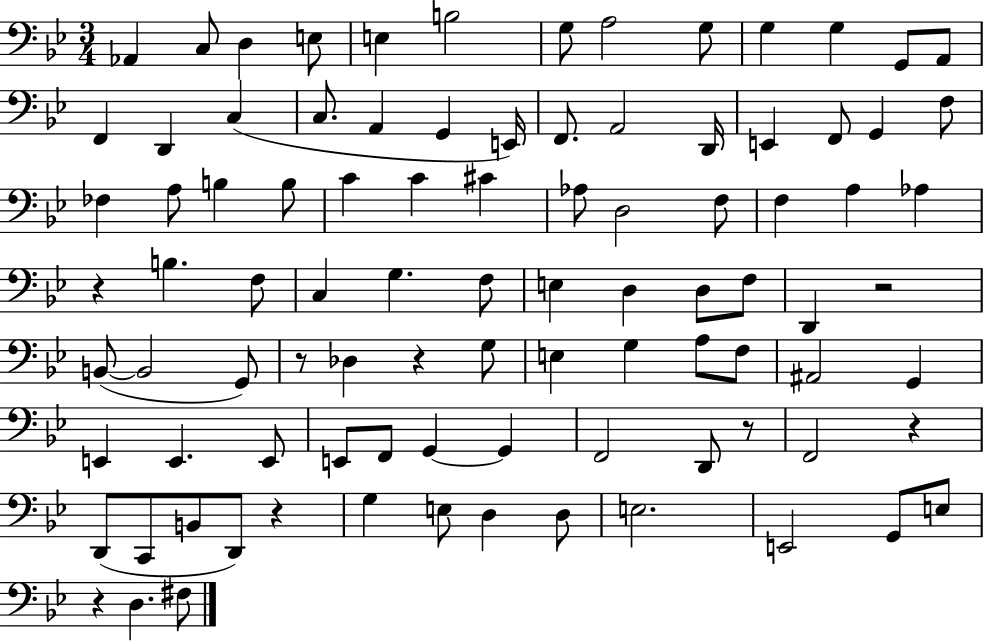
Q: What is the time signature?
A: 3/4